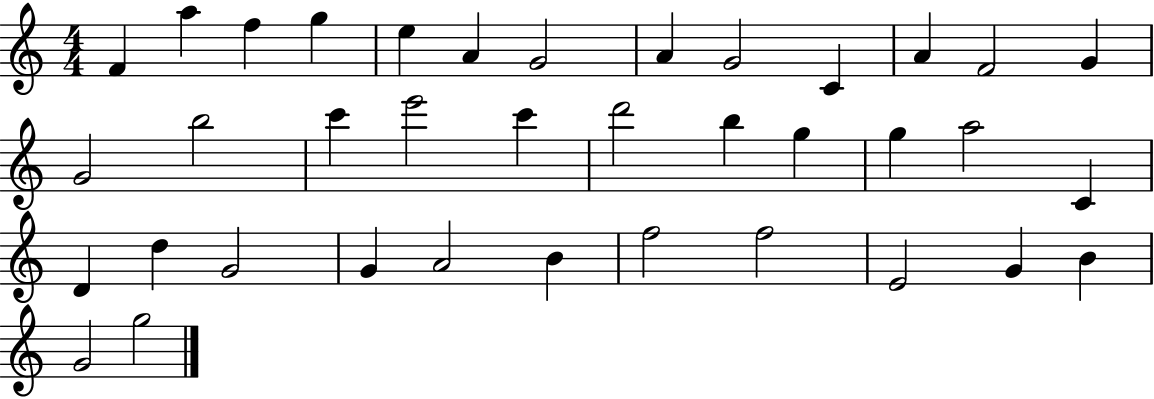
{
  \clef treble
  \numericTimeSignature
  \time 4/4
  \key c \major
  f'4 a''4 f''4 g''4 | e''4 a'4 g'2 | a'4 g'2 c'4 | a'4 f'2 g'4 | \break g'2 b''2 | c'''4 e'''2 c'''4 | d'''2 b''4 g''4 | g''4 a''2 c'4 | \break d'4 d''4 g'2 | g'4 a'2 b'4 | f''2 f''2 | e'2 g'4 b'4 | \break g'2 g''2 | \bar "|."
}